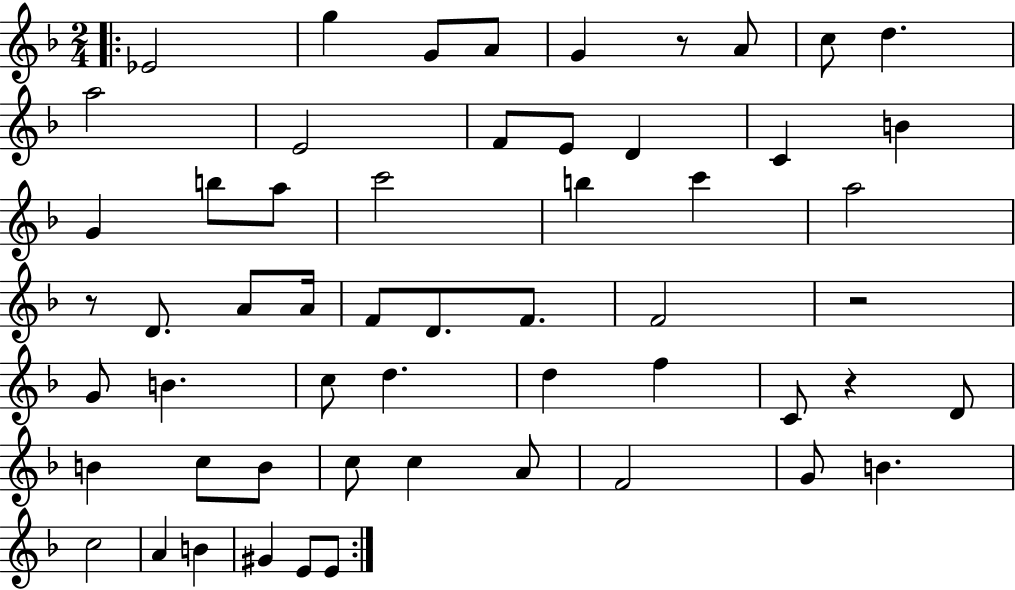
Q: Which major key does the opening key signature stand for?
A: F major